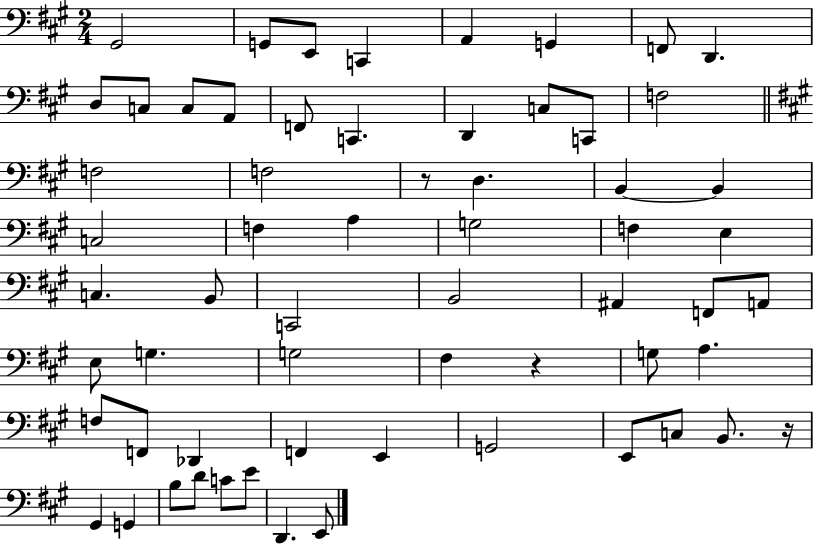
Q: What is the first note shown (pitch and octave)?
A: G#2